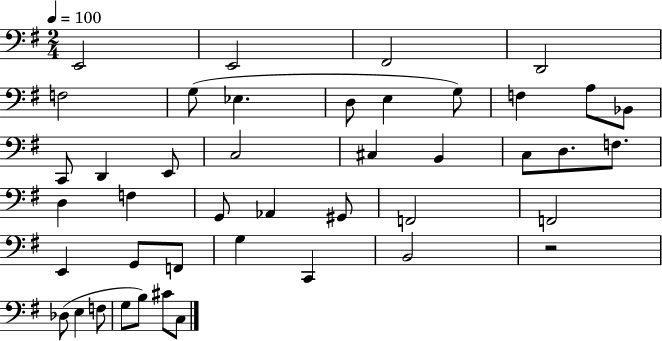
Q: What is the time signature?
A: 2/4